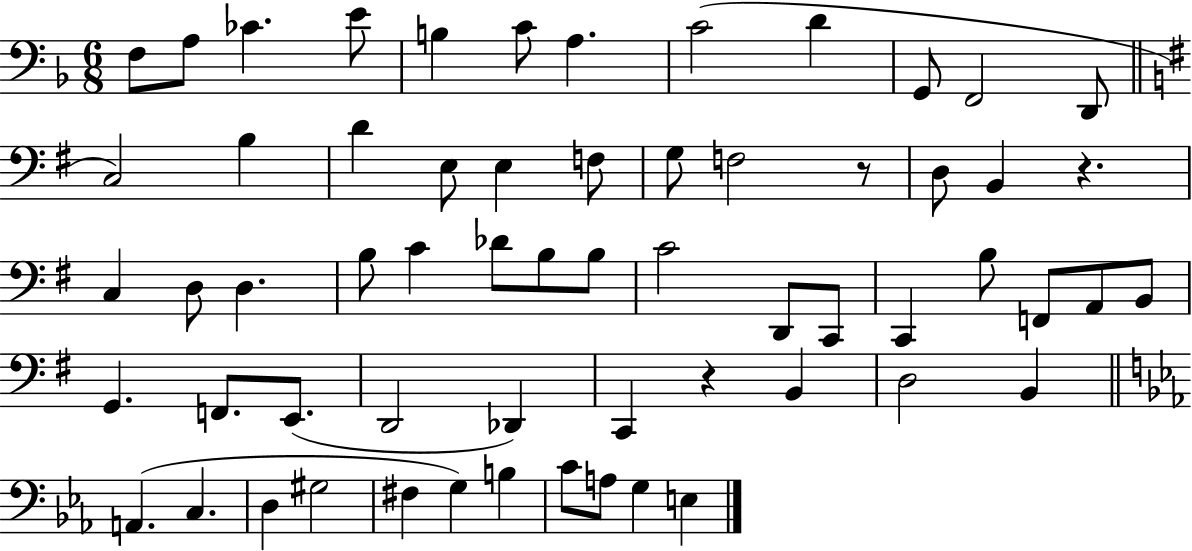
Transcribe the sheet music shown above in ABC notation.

X:1
T:
M:6/8
L:1/8
K:F clef=bass
F, A, _C3 E | =B,2 C A,3 | (C4 D2 | G,, F,,4 D,, ||
K:G clef=bass
C,4) B,2 | D2 E, E,2 =F, | G, =F,4 z | D, B,,2 z3 |
C,2 D, D,3 | B, C2 _D B, B, | C4 D,, C,, | C,,2 B, =F,, A,, B,, |
G,,3 =F,,3/2 (E,,3/2 | D,,4 _D,,2) | C,,2 z2 B,,2 | D,4 B,,2 ||
K:Eb clef=bass
(=A,,3 C,3 | D,2 ^G,4 | ^F,2 G,2) =B,2 | C =A, G,2 =E,2 |]